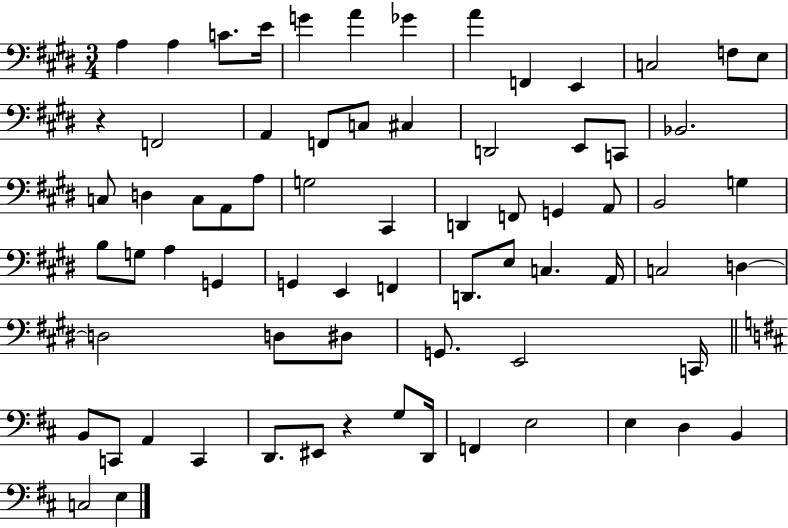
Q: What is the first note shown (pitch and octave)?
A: A3